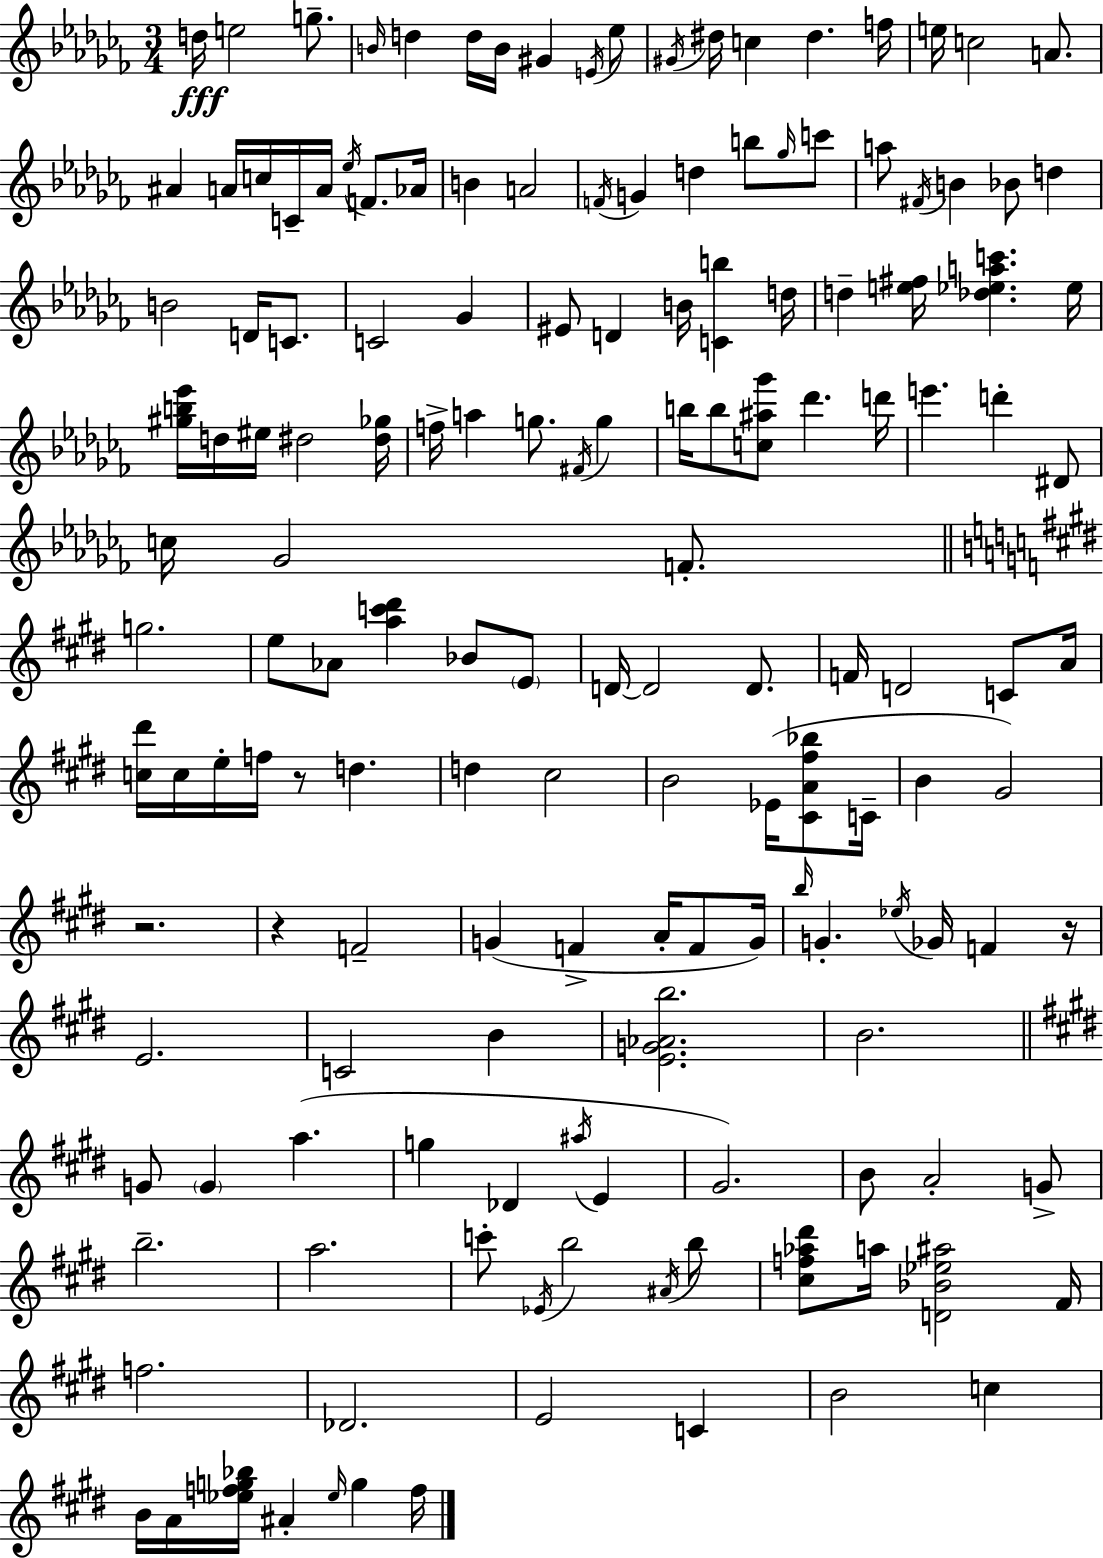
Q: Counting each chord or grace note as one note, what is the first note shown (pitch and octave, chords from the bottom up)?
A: D5